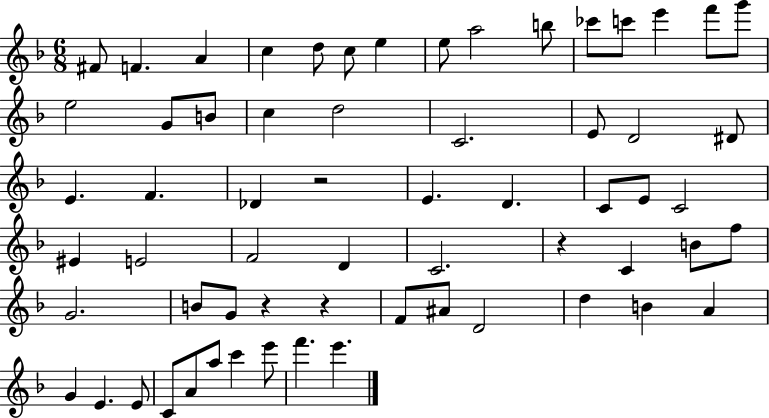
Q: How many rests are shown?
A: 4